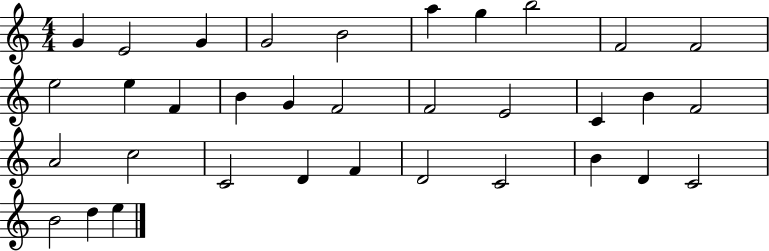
{
  \clef treble
  \numericTimeSignature
  \time 4/4
  \key c \major
  g'4 e'2 g'4 | g'2 b'2 | a''4 g''4 b''2 | f'2 f'2 | \break e''2 e''4 f'4 | b'4 g'4 f'2 | f'2 e'2 | c'4 b'4 f'2 | \break a'2 c''2 | c'2 d'4 f'4 | d'2 c'2 | b'4 d'4 c'2 | \break b'2 d''4 e''4 | \bar "|."
}